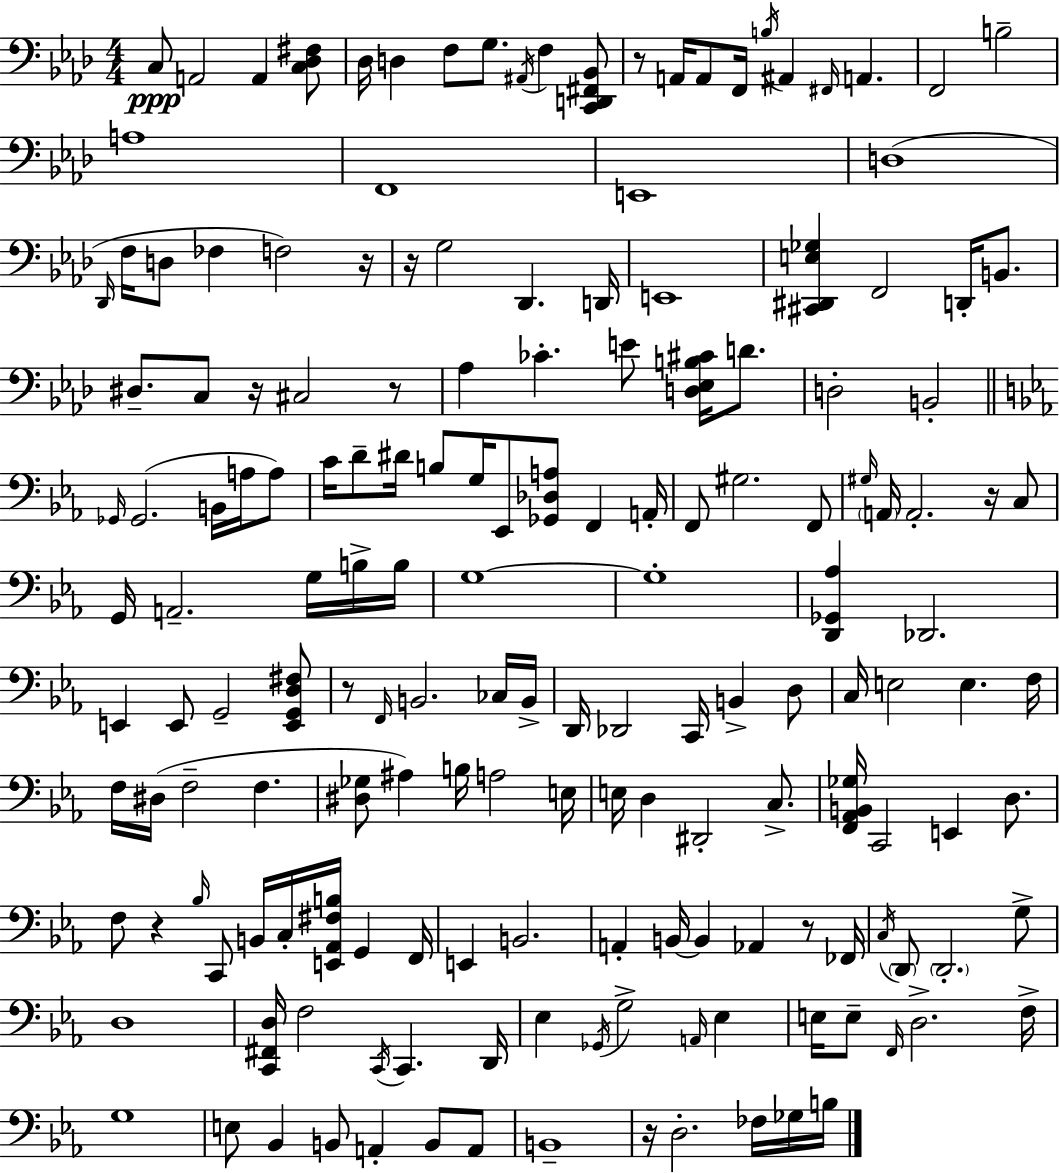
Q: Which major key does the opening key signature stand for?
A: Ab major